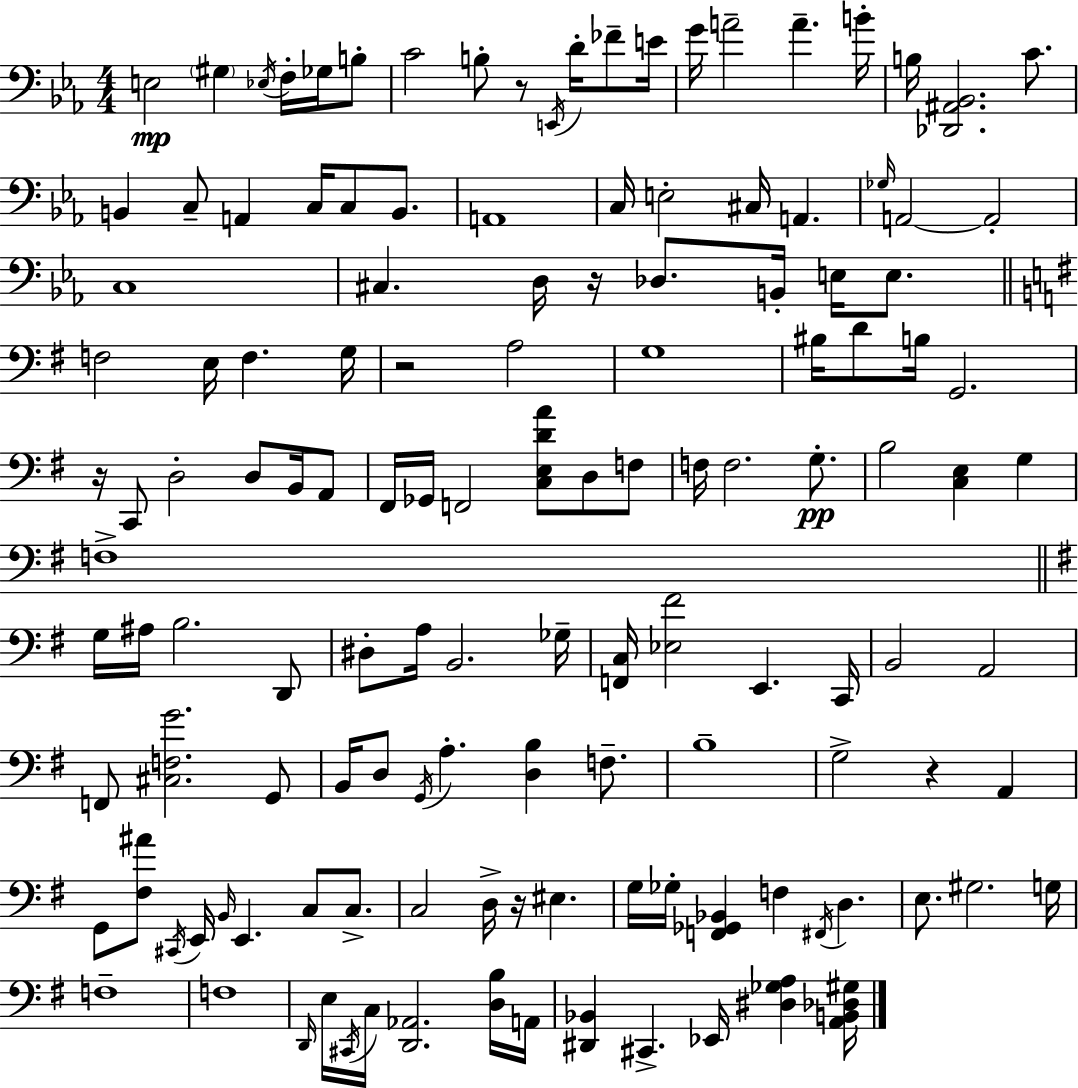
X:1
T:
M:4/4
L:1/8
K:Eb clef=bass
!mp!=E,4 ^G,2 {/_E,/2} .F,/2 _G,/2 .=B, | C4 .=B, z {/=E,,/2} .D/2 !tenuto!_F =E/2 | G/2 !tenuto!=A4 !tenuto!=A3 .=B/2 | =B,/2 [_D,,^A,,_B,,]6 C3/2 |
=B,,2 !tenuto!C, =A,,2 C,/2 C, =B,,3/2 | =A,,8 | C,/2 .=E,4 ^C,/2 =A,,3 | {_G,/2} =A,,4- .=A,,4 |
C,8 | ^C,3 D,/2 z/2 _D,3/2 .=B,,/2 =E,/2 =E,3/2 ||
K:Em clef=bass
=F,4 E,/2 =F,3 G,/2 | z4 A,4 | G,8 | ^B,/2 D =B,/2 G,,6 |
z/2 C,, .D,4 D, B,,/2 A,, | F,,/2 _G,,/2 =F,,4 [C,E,DA] D, =F, | =F,/2 =F,6 !pp!.G,3/2 | B,4 [C,E,]2 G,2 |
!accent!=F,8 ||
K:Em clef=bass
G,/2 ^A,/2 B,6 D,, | .^D, A,/2 B,,6 !tenuto!_G,/2 | [=F,,C,]/2 [_E,^F]4 =E,,3 C,,/2 | B,,4 A,,4 |
=F,, [^C,=F,G]6 G,, | B,,/2 D, {/G,,/2} .A,3 [D,B,]2 !tenuto!=F,3/2 | !tenuto!B,8 | !accent!G,4 z2 A,,2 |
G,, [F,^A] {/^C,,/2} E,,/2 {B,,/2} E,,3 =C, !accent!=C,3/2 | C,4 !accent!D,/2 z/2 ^E,3 | G,/2 ._G,/2 [=F,,_G,,_B,,]2 =F,2 {/^F,,/2} D,3 | E,3/2 ^G,6 =G,/2 |
!tenuto!=F,8 | =F,8 | {D,,/2} E,/2 {/^C,,/2} =C,/2 [D,,_A,,]6 [D,B,]/2 =A,,/2 | [^D,,_B,,]2 !accent!^C,,3 _E,,/2 [^D,_G,A,]2 [A,,=B,,_D,^G,]/2 |]